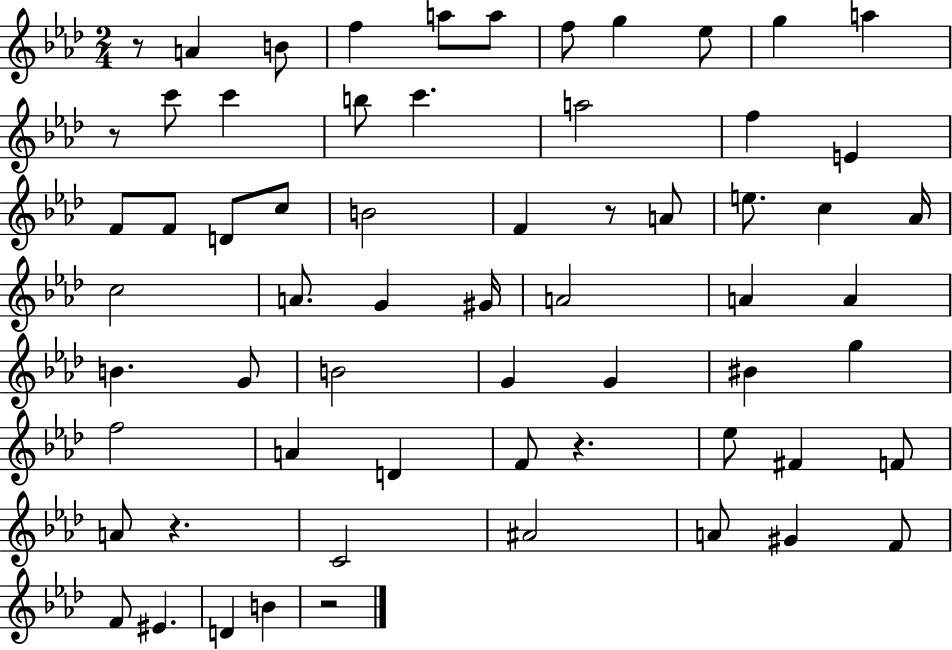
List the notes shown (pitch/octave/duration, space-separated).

R/e A4/q B4/e F5/q A5/e A5/e F5/e G5/q Eb5/e G5/q A5/q R/e C6/e C6/q B5/e C6/q. A5/h F5/q E4/q F4/e F4/e D4/e C5/e B4/h F4/q R/e A4/e E5/e. C5/q Ab4/s C5/h A4/e. G4/q G#4/s A4/h A4/q A4/q B4/q. G4/e B4/h G4/q G4/q B#4/q G5/q F5/h A4/q D4/q F4/e R/q. Eb5/e F#4/q F4/e A4/e R/q. C4/h A#4/h A4/e G#4/q F4/e F4/e E#4/q. D4/q B4/q R/h